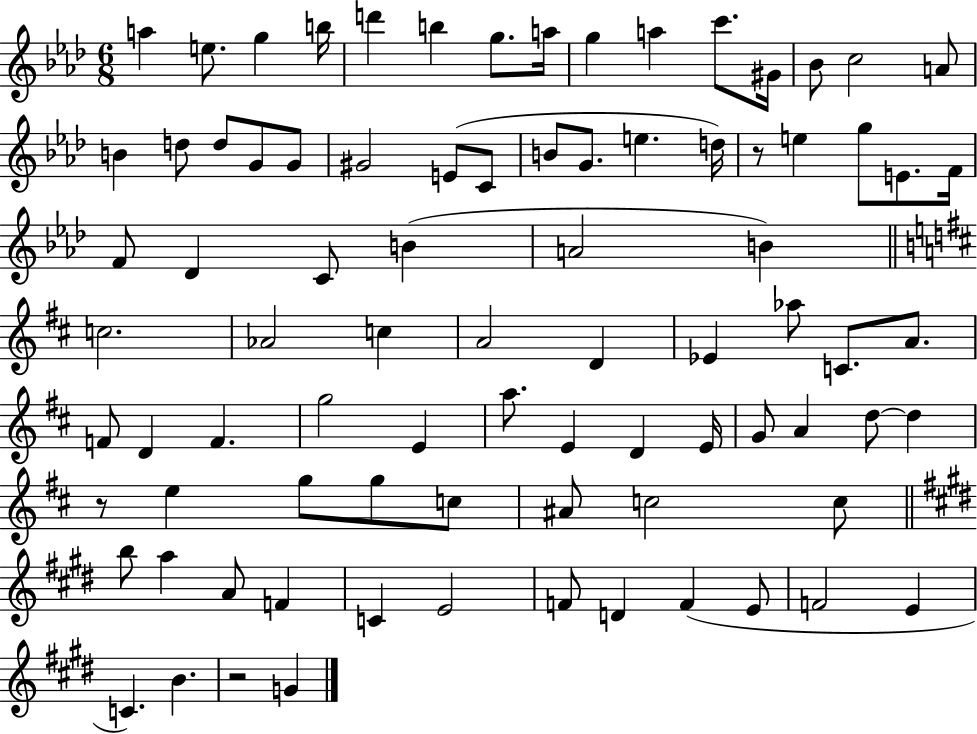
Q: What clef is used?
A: treble